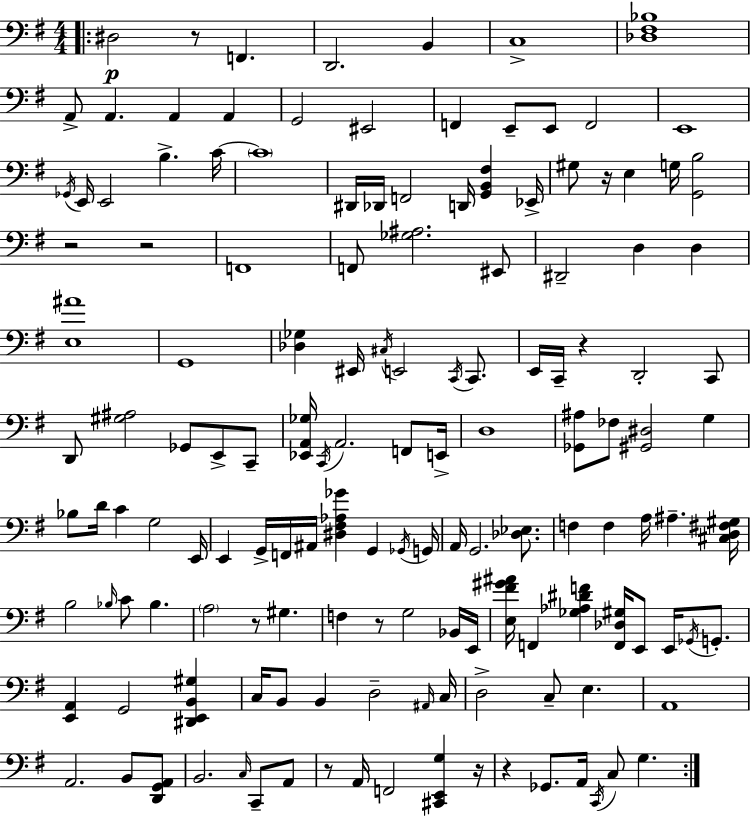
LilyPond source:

{
  \clef bass
  \numericTimeSignature
  \time 4/4
  \key e \minor
  \repeat volta 2 { \bar ".|:" dis2\p r8 f,4. | d,2. b,4 | c1-> | <des fis bes>1 | \break a,8-> a,4. a,4 a,4 | g,2 eis,2 | f,4 e,8-- e,8 f,2 | e,1 | \break \acciaccatura { ges,16 } e,16 e,2 b4.-> c'16~ | \parenthesize c'1 | dis,16 des,16 f,2 d,16 <g, b, fis>4 ees,16-> | gis8 r16 e4 g16 <g, b>2 | \break r2 r2 | f,1 | f,8 <ges ais>2. eis,8 | dis,2-- d4 d4 | \break <e ais'>1 | g,1 | <des ges>4 eis,16 \acciaccatura { cis16 } e,2 \acciaccatura { c,16 } c,8. | e,16 c,16-- r4 d,2-. c,8 | \break d,8 <gis ais>2 ges,8 e,8-> c,8-- | <ees, a, ges>16 \acciaccatura { c,16 } a,2. f,8 e,16-> | d1 | <ges, ais>8 fes8 <gis, dis>2 g4 | \break bes8 d'16 c'4 g2 e,16 | e,4 g,16-> f,16 ais,16 <dis fis aes ges'>4 g,4 \acciaccatura { ges,16 } g,16 | a,16 g,2. <des ees>8. | f4 f4 a16 ais4.-- <cis d fis gis>16 | \break b2 \grace { bes16 } c'8 bes4. | \parenthesize a2 r8 gis4. | f4 r8 g2 bes,16 e,16 | <e fis' gis' ais'>16 f,4 <ges aes dis' f'>4 <f, des gis>16 e,8 e,16 \acciaccatura { ges,16 } g,8.-. | \break <e, a,>4 g,2 <dis, e, b, gis>4 | c16 b,8 b,4 d2-- \grace { ais,16 } c16 | d2-> c8-- e4. | a,1 | \break a,2. b,8 <d, g, a,>8 | b,2. \grace { c16 } c,8-- a,8 | r8 a,16 f,2 <cis, e, g>4 r16 | r4 ges,8. a,16 \acciaccatura { c,16 } c8 g4. | \break }
}